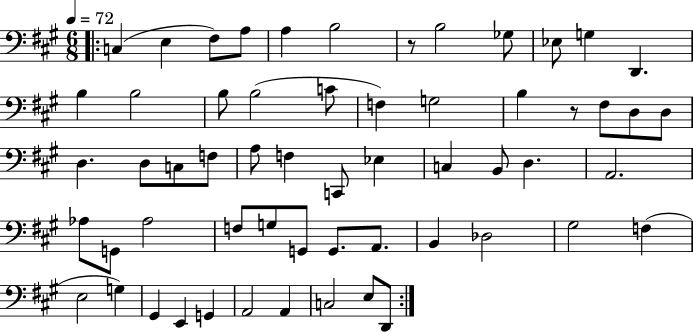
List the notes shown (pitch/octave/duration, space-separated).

C3/q E3/q F#3/e A3/e A3/q B3/h R/e B3/h Gb3/e Eb3/e G3/q D2/q. B3/q B3/h B3/e B3/h C4/e F3/q G3/h B3/q R/e F#3/e D3/e D3/e D3/q. D3/e C3/e F3/e A3/e F3/q C2/e Eb3/q C3/q B2/e D3/q. A2/h. Ab3/e G2/e Ab3/h F3/e G3/e G2/e G2/e. A2/e. B2/q Db3/h G#3/h F3/q E3/h G3/q G#2/q E2/q G2/q A2/h A2/q C3/h E3/e D2/e